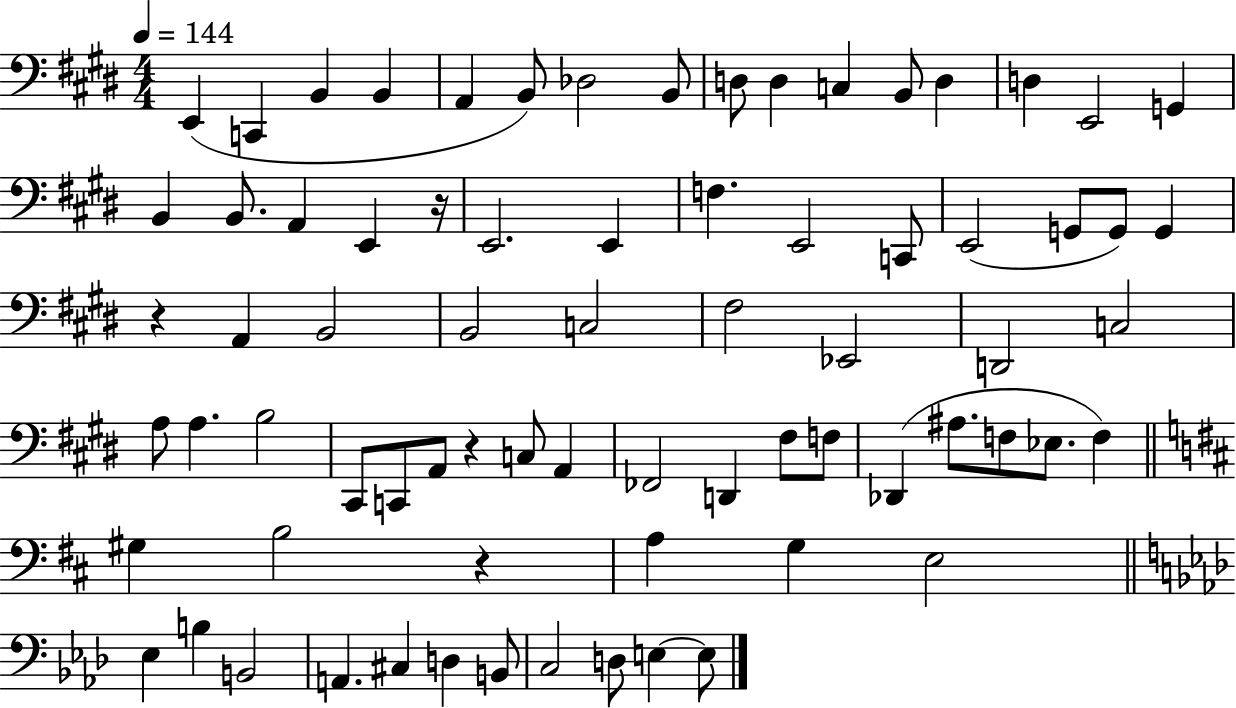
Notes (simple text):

E2/q C2/q B2/q B2/q A2/q B2/e Db3/h B2/e D3/e D3/q C3/q B2/e D3/q D3/q E2/h G2/q B2/q B2/e. A2/q E2/q R/s E2/h. E2/q F3/q. E2/h C2/e E2/h G2/e G2/e G2/q R/q A2/q B2/h B2/h C3/h F#3/h Eb2/h D2/h C3/h A3/e A3/q. B3/h C#2/e C2/e A2/e R/q C3/e A2/q Fb2/h D2/q F#3/e F3/e Db2/q A#3/e. F3/e Eb3/e. F3/q G#3/q B3/h R/q A3/q G3/q E3/h Eb3/q B3/q B2/h A2/q. C#3/q D3/q B2/e C3/h D3/e E3/q E3/e